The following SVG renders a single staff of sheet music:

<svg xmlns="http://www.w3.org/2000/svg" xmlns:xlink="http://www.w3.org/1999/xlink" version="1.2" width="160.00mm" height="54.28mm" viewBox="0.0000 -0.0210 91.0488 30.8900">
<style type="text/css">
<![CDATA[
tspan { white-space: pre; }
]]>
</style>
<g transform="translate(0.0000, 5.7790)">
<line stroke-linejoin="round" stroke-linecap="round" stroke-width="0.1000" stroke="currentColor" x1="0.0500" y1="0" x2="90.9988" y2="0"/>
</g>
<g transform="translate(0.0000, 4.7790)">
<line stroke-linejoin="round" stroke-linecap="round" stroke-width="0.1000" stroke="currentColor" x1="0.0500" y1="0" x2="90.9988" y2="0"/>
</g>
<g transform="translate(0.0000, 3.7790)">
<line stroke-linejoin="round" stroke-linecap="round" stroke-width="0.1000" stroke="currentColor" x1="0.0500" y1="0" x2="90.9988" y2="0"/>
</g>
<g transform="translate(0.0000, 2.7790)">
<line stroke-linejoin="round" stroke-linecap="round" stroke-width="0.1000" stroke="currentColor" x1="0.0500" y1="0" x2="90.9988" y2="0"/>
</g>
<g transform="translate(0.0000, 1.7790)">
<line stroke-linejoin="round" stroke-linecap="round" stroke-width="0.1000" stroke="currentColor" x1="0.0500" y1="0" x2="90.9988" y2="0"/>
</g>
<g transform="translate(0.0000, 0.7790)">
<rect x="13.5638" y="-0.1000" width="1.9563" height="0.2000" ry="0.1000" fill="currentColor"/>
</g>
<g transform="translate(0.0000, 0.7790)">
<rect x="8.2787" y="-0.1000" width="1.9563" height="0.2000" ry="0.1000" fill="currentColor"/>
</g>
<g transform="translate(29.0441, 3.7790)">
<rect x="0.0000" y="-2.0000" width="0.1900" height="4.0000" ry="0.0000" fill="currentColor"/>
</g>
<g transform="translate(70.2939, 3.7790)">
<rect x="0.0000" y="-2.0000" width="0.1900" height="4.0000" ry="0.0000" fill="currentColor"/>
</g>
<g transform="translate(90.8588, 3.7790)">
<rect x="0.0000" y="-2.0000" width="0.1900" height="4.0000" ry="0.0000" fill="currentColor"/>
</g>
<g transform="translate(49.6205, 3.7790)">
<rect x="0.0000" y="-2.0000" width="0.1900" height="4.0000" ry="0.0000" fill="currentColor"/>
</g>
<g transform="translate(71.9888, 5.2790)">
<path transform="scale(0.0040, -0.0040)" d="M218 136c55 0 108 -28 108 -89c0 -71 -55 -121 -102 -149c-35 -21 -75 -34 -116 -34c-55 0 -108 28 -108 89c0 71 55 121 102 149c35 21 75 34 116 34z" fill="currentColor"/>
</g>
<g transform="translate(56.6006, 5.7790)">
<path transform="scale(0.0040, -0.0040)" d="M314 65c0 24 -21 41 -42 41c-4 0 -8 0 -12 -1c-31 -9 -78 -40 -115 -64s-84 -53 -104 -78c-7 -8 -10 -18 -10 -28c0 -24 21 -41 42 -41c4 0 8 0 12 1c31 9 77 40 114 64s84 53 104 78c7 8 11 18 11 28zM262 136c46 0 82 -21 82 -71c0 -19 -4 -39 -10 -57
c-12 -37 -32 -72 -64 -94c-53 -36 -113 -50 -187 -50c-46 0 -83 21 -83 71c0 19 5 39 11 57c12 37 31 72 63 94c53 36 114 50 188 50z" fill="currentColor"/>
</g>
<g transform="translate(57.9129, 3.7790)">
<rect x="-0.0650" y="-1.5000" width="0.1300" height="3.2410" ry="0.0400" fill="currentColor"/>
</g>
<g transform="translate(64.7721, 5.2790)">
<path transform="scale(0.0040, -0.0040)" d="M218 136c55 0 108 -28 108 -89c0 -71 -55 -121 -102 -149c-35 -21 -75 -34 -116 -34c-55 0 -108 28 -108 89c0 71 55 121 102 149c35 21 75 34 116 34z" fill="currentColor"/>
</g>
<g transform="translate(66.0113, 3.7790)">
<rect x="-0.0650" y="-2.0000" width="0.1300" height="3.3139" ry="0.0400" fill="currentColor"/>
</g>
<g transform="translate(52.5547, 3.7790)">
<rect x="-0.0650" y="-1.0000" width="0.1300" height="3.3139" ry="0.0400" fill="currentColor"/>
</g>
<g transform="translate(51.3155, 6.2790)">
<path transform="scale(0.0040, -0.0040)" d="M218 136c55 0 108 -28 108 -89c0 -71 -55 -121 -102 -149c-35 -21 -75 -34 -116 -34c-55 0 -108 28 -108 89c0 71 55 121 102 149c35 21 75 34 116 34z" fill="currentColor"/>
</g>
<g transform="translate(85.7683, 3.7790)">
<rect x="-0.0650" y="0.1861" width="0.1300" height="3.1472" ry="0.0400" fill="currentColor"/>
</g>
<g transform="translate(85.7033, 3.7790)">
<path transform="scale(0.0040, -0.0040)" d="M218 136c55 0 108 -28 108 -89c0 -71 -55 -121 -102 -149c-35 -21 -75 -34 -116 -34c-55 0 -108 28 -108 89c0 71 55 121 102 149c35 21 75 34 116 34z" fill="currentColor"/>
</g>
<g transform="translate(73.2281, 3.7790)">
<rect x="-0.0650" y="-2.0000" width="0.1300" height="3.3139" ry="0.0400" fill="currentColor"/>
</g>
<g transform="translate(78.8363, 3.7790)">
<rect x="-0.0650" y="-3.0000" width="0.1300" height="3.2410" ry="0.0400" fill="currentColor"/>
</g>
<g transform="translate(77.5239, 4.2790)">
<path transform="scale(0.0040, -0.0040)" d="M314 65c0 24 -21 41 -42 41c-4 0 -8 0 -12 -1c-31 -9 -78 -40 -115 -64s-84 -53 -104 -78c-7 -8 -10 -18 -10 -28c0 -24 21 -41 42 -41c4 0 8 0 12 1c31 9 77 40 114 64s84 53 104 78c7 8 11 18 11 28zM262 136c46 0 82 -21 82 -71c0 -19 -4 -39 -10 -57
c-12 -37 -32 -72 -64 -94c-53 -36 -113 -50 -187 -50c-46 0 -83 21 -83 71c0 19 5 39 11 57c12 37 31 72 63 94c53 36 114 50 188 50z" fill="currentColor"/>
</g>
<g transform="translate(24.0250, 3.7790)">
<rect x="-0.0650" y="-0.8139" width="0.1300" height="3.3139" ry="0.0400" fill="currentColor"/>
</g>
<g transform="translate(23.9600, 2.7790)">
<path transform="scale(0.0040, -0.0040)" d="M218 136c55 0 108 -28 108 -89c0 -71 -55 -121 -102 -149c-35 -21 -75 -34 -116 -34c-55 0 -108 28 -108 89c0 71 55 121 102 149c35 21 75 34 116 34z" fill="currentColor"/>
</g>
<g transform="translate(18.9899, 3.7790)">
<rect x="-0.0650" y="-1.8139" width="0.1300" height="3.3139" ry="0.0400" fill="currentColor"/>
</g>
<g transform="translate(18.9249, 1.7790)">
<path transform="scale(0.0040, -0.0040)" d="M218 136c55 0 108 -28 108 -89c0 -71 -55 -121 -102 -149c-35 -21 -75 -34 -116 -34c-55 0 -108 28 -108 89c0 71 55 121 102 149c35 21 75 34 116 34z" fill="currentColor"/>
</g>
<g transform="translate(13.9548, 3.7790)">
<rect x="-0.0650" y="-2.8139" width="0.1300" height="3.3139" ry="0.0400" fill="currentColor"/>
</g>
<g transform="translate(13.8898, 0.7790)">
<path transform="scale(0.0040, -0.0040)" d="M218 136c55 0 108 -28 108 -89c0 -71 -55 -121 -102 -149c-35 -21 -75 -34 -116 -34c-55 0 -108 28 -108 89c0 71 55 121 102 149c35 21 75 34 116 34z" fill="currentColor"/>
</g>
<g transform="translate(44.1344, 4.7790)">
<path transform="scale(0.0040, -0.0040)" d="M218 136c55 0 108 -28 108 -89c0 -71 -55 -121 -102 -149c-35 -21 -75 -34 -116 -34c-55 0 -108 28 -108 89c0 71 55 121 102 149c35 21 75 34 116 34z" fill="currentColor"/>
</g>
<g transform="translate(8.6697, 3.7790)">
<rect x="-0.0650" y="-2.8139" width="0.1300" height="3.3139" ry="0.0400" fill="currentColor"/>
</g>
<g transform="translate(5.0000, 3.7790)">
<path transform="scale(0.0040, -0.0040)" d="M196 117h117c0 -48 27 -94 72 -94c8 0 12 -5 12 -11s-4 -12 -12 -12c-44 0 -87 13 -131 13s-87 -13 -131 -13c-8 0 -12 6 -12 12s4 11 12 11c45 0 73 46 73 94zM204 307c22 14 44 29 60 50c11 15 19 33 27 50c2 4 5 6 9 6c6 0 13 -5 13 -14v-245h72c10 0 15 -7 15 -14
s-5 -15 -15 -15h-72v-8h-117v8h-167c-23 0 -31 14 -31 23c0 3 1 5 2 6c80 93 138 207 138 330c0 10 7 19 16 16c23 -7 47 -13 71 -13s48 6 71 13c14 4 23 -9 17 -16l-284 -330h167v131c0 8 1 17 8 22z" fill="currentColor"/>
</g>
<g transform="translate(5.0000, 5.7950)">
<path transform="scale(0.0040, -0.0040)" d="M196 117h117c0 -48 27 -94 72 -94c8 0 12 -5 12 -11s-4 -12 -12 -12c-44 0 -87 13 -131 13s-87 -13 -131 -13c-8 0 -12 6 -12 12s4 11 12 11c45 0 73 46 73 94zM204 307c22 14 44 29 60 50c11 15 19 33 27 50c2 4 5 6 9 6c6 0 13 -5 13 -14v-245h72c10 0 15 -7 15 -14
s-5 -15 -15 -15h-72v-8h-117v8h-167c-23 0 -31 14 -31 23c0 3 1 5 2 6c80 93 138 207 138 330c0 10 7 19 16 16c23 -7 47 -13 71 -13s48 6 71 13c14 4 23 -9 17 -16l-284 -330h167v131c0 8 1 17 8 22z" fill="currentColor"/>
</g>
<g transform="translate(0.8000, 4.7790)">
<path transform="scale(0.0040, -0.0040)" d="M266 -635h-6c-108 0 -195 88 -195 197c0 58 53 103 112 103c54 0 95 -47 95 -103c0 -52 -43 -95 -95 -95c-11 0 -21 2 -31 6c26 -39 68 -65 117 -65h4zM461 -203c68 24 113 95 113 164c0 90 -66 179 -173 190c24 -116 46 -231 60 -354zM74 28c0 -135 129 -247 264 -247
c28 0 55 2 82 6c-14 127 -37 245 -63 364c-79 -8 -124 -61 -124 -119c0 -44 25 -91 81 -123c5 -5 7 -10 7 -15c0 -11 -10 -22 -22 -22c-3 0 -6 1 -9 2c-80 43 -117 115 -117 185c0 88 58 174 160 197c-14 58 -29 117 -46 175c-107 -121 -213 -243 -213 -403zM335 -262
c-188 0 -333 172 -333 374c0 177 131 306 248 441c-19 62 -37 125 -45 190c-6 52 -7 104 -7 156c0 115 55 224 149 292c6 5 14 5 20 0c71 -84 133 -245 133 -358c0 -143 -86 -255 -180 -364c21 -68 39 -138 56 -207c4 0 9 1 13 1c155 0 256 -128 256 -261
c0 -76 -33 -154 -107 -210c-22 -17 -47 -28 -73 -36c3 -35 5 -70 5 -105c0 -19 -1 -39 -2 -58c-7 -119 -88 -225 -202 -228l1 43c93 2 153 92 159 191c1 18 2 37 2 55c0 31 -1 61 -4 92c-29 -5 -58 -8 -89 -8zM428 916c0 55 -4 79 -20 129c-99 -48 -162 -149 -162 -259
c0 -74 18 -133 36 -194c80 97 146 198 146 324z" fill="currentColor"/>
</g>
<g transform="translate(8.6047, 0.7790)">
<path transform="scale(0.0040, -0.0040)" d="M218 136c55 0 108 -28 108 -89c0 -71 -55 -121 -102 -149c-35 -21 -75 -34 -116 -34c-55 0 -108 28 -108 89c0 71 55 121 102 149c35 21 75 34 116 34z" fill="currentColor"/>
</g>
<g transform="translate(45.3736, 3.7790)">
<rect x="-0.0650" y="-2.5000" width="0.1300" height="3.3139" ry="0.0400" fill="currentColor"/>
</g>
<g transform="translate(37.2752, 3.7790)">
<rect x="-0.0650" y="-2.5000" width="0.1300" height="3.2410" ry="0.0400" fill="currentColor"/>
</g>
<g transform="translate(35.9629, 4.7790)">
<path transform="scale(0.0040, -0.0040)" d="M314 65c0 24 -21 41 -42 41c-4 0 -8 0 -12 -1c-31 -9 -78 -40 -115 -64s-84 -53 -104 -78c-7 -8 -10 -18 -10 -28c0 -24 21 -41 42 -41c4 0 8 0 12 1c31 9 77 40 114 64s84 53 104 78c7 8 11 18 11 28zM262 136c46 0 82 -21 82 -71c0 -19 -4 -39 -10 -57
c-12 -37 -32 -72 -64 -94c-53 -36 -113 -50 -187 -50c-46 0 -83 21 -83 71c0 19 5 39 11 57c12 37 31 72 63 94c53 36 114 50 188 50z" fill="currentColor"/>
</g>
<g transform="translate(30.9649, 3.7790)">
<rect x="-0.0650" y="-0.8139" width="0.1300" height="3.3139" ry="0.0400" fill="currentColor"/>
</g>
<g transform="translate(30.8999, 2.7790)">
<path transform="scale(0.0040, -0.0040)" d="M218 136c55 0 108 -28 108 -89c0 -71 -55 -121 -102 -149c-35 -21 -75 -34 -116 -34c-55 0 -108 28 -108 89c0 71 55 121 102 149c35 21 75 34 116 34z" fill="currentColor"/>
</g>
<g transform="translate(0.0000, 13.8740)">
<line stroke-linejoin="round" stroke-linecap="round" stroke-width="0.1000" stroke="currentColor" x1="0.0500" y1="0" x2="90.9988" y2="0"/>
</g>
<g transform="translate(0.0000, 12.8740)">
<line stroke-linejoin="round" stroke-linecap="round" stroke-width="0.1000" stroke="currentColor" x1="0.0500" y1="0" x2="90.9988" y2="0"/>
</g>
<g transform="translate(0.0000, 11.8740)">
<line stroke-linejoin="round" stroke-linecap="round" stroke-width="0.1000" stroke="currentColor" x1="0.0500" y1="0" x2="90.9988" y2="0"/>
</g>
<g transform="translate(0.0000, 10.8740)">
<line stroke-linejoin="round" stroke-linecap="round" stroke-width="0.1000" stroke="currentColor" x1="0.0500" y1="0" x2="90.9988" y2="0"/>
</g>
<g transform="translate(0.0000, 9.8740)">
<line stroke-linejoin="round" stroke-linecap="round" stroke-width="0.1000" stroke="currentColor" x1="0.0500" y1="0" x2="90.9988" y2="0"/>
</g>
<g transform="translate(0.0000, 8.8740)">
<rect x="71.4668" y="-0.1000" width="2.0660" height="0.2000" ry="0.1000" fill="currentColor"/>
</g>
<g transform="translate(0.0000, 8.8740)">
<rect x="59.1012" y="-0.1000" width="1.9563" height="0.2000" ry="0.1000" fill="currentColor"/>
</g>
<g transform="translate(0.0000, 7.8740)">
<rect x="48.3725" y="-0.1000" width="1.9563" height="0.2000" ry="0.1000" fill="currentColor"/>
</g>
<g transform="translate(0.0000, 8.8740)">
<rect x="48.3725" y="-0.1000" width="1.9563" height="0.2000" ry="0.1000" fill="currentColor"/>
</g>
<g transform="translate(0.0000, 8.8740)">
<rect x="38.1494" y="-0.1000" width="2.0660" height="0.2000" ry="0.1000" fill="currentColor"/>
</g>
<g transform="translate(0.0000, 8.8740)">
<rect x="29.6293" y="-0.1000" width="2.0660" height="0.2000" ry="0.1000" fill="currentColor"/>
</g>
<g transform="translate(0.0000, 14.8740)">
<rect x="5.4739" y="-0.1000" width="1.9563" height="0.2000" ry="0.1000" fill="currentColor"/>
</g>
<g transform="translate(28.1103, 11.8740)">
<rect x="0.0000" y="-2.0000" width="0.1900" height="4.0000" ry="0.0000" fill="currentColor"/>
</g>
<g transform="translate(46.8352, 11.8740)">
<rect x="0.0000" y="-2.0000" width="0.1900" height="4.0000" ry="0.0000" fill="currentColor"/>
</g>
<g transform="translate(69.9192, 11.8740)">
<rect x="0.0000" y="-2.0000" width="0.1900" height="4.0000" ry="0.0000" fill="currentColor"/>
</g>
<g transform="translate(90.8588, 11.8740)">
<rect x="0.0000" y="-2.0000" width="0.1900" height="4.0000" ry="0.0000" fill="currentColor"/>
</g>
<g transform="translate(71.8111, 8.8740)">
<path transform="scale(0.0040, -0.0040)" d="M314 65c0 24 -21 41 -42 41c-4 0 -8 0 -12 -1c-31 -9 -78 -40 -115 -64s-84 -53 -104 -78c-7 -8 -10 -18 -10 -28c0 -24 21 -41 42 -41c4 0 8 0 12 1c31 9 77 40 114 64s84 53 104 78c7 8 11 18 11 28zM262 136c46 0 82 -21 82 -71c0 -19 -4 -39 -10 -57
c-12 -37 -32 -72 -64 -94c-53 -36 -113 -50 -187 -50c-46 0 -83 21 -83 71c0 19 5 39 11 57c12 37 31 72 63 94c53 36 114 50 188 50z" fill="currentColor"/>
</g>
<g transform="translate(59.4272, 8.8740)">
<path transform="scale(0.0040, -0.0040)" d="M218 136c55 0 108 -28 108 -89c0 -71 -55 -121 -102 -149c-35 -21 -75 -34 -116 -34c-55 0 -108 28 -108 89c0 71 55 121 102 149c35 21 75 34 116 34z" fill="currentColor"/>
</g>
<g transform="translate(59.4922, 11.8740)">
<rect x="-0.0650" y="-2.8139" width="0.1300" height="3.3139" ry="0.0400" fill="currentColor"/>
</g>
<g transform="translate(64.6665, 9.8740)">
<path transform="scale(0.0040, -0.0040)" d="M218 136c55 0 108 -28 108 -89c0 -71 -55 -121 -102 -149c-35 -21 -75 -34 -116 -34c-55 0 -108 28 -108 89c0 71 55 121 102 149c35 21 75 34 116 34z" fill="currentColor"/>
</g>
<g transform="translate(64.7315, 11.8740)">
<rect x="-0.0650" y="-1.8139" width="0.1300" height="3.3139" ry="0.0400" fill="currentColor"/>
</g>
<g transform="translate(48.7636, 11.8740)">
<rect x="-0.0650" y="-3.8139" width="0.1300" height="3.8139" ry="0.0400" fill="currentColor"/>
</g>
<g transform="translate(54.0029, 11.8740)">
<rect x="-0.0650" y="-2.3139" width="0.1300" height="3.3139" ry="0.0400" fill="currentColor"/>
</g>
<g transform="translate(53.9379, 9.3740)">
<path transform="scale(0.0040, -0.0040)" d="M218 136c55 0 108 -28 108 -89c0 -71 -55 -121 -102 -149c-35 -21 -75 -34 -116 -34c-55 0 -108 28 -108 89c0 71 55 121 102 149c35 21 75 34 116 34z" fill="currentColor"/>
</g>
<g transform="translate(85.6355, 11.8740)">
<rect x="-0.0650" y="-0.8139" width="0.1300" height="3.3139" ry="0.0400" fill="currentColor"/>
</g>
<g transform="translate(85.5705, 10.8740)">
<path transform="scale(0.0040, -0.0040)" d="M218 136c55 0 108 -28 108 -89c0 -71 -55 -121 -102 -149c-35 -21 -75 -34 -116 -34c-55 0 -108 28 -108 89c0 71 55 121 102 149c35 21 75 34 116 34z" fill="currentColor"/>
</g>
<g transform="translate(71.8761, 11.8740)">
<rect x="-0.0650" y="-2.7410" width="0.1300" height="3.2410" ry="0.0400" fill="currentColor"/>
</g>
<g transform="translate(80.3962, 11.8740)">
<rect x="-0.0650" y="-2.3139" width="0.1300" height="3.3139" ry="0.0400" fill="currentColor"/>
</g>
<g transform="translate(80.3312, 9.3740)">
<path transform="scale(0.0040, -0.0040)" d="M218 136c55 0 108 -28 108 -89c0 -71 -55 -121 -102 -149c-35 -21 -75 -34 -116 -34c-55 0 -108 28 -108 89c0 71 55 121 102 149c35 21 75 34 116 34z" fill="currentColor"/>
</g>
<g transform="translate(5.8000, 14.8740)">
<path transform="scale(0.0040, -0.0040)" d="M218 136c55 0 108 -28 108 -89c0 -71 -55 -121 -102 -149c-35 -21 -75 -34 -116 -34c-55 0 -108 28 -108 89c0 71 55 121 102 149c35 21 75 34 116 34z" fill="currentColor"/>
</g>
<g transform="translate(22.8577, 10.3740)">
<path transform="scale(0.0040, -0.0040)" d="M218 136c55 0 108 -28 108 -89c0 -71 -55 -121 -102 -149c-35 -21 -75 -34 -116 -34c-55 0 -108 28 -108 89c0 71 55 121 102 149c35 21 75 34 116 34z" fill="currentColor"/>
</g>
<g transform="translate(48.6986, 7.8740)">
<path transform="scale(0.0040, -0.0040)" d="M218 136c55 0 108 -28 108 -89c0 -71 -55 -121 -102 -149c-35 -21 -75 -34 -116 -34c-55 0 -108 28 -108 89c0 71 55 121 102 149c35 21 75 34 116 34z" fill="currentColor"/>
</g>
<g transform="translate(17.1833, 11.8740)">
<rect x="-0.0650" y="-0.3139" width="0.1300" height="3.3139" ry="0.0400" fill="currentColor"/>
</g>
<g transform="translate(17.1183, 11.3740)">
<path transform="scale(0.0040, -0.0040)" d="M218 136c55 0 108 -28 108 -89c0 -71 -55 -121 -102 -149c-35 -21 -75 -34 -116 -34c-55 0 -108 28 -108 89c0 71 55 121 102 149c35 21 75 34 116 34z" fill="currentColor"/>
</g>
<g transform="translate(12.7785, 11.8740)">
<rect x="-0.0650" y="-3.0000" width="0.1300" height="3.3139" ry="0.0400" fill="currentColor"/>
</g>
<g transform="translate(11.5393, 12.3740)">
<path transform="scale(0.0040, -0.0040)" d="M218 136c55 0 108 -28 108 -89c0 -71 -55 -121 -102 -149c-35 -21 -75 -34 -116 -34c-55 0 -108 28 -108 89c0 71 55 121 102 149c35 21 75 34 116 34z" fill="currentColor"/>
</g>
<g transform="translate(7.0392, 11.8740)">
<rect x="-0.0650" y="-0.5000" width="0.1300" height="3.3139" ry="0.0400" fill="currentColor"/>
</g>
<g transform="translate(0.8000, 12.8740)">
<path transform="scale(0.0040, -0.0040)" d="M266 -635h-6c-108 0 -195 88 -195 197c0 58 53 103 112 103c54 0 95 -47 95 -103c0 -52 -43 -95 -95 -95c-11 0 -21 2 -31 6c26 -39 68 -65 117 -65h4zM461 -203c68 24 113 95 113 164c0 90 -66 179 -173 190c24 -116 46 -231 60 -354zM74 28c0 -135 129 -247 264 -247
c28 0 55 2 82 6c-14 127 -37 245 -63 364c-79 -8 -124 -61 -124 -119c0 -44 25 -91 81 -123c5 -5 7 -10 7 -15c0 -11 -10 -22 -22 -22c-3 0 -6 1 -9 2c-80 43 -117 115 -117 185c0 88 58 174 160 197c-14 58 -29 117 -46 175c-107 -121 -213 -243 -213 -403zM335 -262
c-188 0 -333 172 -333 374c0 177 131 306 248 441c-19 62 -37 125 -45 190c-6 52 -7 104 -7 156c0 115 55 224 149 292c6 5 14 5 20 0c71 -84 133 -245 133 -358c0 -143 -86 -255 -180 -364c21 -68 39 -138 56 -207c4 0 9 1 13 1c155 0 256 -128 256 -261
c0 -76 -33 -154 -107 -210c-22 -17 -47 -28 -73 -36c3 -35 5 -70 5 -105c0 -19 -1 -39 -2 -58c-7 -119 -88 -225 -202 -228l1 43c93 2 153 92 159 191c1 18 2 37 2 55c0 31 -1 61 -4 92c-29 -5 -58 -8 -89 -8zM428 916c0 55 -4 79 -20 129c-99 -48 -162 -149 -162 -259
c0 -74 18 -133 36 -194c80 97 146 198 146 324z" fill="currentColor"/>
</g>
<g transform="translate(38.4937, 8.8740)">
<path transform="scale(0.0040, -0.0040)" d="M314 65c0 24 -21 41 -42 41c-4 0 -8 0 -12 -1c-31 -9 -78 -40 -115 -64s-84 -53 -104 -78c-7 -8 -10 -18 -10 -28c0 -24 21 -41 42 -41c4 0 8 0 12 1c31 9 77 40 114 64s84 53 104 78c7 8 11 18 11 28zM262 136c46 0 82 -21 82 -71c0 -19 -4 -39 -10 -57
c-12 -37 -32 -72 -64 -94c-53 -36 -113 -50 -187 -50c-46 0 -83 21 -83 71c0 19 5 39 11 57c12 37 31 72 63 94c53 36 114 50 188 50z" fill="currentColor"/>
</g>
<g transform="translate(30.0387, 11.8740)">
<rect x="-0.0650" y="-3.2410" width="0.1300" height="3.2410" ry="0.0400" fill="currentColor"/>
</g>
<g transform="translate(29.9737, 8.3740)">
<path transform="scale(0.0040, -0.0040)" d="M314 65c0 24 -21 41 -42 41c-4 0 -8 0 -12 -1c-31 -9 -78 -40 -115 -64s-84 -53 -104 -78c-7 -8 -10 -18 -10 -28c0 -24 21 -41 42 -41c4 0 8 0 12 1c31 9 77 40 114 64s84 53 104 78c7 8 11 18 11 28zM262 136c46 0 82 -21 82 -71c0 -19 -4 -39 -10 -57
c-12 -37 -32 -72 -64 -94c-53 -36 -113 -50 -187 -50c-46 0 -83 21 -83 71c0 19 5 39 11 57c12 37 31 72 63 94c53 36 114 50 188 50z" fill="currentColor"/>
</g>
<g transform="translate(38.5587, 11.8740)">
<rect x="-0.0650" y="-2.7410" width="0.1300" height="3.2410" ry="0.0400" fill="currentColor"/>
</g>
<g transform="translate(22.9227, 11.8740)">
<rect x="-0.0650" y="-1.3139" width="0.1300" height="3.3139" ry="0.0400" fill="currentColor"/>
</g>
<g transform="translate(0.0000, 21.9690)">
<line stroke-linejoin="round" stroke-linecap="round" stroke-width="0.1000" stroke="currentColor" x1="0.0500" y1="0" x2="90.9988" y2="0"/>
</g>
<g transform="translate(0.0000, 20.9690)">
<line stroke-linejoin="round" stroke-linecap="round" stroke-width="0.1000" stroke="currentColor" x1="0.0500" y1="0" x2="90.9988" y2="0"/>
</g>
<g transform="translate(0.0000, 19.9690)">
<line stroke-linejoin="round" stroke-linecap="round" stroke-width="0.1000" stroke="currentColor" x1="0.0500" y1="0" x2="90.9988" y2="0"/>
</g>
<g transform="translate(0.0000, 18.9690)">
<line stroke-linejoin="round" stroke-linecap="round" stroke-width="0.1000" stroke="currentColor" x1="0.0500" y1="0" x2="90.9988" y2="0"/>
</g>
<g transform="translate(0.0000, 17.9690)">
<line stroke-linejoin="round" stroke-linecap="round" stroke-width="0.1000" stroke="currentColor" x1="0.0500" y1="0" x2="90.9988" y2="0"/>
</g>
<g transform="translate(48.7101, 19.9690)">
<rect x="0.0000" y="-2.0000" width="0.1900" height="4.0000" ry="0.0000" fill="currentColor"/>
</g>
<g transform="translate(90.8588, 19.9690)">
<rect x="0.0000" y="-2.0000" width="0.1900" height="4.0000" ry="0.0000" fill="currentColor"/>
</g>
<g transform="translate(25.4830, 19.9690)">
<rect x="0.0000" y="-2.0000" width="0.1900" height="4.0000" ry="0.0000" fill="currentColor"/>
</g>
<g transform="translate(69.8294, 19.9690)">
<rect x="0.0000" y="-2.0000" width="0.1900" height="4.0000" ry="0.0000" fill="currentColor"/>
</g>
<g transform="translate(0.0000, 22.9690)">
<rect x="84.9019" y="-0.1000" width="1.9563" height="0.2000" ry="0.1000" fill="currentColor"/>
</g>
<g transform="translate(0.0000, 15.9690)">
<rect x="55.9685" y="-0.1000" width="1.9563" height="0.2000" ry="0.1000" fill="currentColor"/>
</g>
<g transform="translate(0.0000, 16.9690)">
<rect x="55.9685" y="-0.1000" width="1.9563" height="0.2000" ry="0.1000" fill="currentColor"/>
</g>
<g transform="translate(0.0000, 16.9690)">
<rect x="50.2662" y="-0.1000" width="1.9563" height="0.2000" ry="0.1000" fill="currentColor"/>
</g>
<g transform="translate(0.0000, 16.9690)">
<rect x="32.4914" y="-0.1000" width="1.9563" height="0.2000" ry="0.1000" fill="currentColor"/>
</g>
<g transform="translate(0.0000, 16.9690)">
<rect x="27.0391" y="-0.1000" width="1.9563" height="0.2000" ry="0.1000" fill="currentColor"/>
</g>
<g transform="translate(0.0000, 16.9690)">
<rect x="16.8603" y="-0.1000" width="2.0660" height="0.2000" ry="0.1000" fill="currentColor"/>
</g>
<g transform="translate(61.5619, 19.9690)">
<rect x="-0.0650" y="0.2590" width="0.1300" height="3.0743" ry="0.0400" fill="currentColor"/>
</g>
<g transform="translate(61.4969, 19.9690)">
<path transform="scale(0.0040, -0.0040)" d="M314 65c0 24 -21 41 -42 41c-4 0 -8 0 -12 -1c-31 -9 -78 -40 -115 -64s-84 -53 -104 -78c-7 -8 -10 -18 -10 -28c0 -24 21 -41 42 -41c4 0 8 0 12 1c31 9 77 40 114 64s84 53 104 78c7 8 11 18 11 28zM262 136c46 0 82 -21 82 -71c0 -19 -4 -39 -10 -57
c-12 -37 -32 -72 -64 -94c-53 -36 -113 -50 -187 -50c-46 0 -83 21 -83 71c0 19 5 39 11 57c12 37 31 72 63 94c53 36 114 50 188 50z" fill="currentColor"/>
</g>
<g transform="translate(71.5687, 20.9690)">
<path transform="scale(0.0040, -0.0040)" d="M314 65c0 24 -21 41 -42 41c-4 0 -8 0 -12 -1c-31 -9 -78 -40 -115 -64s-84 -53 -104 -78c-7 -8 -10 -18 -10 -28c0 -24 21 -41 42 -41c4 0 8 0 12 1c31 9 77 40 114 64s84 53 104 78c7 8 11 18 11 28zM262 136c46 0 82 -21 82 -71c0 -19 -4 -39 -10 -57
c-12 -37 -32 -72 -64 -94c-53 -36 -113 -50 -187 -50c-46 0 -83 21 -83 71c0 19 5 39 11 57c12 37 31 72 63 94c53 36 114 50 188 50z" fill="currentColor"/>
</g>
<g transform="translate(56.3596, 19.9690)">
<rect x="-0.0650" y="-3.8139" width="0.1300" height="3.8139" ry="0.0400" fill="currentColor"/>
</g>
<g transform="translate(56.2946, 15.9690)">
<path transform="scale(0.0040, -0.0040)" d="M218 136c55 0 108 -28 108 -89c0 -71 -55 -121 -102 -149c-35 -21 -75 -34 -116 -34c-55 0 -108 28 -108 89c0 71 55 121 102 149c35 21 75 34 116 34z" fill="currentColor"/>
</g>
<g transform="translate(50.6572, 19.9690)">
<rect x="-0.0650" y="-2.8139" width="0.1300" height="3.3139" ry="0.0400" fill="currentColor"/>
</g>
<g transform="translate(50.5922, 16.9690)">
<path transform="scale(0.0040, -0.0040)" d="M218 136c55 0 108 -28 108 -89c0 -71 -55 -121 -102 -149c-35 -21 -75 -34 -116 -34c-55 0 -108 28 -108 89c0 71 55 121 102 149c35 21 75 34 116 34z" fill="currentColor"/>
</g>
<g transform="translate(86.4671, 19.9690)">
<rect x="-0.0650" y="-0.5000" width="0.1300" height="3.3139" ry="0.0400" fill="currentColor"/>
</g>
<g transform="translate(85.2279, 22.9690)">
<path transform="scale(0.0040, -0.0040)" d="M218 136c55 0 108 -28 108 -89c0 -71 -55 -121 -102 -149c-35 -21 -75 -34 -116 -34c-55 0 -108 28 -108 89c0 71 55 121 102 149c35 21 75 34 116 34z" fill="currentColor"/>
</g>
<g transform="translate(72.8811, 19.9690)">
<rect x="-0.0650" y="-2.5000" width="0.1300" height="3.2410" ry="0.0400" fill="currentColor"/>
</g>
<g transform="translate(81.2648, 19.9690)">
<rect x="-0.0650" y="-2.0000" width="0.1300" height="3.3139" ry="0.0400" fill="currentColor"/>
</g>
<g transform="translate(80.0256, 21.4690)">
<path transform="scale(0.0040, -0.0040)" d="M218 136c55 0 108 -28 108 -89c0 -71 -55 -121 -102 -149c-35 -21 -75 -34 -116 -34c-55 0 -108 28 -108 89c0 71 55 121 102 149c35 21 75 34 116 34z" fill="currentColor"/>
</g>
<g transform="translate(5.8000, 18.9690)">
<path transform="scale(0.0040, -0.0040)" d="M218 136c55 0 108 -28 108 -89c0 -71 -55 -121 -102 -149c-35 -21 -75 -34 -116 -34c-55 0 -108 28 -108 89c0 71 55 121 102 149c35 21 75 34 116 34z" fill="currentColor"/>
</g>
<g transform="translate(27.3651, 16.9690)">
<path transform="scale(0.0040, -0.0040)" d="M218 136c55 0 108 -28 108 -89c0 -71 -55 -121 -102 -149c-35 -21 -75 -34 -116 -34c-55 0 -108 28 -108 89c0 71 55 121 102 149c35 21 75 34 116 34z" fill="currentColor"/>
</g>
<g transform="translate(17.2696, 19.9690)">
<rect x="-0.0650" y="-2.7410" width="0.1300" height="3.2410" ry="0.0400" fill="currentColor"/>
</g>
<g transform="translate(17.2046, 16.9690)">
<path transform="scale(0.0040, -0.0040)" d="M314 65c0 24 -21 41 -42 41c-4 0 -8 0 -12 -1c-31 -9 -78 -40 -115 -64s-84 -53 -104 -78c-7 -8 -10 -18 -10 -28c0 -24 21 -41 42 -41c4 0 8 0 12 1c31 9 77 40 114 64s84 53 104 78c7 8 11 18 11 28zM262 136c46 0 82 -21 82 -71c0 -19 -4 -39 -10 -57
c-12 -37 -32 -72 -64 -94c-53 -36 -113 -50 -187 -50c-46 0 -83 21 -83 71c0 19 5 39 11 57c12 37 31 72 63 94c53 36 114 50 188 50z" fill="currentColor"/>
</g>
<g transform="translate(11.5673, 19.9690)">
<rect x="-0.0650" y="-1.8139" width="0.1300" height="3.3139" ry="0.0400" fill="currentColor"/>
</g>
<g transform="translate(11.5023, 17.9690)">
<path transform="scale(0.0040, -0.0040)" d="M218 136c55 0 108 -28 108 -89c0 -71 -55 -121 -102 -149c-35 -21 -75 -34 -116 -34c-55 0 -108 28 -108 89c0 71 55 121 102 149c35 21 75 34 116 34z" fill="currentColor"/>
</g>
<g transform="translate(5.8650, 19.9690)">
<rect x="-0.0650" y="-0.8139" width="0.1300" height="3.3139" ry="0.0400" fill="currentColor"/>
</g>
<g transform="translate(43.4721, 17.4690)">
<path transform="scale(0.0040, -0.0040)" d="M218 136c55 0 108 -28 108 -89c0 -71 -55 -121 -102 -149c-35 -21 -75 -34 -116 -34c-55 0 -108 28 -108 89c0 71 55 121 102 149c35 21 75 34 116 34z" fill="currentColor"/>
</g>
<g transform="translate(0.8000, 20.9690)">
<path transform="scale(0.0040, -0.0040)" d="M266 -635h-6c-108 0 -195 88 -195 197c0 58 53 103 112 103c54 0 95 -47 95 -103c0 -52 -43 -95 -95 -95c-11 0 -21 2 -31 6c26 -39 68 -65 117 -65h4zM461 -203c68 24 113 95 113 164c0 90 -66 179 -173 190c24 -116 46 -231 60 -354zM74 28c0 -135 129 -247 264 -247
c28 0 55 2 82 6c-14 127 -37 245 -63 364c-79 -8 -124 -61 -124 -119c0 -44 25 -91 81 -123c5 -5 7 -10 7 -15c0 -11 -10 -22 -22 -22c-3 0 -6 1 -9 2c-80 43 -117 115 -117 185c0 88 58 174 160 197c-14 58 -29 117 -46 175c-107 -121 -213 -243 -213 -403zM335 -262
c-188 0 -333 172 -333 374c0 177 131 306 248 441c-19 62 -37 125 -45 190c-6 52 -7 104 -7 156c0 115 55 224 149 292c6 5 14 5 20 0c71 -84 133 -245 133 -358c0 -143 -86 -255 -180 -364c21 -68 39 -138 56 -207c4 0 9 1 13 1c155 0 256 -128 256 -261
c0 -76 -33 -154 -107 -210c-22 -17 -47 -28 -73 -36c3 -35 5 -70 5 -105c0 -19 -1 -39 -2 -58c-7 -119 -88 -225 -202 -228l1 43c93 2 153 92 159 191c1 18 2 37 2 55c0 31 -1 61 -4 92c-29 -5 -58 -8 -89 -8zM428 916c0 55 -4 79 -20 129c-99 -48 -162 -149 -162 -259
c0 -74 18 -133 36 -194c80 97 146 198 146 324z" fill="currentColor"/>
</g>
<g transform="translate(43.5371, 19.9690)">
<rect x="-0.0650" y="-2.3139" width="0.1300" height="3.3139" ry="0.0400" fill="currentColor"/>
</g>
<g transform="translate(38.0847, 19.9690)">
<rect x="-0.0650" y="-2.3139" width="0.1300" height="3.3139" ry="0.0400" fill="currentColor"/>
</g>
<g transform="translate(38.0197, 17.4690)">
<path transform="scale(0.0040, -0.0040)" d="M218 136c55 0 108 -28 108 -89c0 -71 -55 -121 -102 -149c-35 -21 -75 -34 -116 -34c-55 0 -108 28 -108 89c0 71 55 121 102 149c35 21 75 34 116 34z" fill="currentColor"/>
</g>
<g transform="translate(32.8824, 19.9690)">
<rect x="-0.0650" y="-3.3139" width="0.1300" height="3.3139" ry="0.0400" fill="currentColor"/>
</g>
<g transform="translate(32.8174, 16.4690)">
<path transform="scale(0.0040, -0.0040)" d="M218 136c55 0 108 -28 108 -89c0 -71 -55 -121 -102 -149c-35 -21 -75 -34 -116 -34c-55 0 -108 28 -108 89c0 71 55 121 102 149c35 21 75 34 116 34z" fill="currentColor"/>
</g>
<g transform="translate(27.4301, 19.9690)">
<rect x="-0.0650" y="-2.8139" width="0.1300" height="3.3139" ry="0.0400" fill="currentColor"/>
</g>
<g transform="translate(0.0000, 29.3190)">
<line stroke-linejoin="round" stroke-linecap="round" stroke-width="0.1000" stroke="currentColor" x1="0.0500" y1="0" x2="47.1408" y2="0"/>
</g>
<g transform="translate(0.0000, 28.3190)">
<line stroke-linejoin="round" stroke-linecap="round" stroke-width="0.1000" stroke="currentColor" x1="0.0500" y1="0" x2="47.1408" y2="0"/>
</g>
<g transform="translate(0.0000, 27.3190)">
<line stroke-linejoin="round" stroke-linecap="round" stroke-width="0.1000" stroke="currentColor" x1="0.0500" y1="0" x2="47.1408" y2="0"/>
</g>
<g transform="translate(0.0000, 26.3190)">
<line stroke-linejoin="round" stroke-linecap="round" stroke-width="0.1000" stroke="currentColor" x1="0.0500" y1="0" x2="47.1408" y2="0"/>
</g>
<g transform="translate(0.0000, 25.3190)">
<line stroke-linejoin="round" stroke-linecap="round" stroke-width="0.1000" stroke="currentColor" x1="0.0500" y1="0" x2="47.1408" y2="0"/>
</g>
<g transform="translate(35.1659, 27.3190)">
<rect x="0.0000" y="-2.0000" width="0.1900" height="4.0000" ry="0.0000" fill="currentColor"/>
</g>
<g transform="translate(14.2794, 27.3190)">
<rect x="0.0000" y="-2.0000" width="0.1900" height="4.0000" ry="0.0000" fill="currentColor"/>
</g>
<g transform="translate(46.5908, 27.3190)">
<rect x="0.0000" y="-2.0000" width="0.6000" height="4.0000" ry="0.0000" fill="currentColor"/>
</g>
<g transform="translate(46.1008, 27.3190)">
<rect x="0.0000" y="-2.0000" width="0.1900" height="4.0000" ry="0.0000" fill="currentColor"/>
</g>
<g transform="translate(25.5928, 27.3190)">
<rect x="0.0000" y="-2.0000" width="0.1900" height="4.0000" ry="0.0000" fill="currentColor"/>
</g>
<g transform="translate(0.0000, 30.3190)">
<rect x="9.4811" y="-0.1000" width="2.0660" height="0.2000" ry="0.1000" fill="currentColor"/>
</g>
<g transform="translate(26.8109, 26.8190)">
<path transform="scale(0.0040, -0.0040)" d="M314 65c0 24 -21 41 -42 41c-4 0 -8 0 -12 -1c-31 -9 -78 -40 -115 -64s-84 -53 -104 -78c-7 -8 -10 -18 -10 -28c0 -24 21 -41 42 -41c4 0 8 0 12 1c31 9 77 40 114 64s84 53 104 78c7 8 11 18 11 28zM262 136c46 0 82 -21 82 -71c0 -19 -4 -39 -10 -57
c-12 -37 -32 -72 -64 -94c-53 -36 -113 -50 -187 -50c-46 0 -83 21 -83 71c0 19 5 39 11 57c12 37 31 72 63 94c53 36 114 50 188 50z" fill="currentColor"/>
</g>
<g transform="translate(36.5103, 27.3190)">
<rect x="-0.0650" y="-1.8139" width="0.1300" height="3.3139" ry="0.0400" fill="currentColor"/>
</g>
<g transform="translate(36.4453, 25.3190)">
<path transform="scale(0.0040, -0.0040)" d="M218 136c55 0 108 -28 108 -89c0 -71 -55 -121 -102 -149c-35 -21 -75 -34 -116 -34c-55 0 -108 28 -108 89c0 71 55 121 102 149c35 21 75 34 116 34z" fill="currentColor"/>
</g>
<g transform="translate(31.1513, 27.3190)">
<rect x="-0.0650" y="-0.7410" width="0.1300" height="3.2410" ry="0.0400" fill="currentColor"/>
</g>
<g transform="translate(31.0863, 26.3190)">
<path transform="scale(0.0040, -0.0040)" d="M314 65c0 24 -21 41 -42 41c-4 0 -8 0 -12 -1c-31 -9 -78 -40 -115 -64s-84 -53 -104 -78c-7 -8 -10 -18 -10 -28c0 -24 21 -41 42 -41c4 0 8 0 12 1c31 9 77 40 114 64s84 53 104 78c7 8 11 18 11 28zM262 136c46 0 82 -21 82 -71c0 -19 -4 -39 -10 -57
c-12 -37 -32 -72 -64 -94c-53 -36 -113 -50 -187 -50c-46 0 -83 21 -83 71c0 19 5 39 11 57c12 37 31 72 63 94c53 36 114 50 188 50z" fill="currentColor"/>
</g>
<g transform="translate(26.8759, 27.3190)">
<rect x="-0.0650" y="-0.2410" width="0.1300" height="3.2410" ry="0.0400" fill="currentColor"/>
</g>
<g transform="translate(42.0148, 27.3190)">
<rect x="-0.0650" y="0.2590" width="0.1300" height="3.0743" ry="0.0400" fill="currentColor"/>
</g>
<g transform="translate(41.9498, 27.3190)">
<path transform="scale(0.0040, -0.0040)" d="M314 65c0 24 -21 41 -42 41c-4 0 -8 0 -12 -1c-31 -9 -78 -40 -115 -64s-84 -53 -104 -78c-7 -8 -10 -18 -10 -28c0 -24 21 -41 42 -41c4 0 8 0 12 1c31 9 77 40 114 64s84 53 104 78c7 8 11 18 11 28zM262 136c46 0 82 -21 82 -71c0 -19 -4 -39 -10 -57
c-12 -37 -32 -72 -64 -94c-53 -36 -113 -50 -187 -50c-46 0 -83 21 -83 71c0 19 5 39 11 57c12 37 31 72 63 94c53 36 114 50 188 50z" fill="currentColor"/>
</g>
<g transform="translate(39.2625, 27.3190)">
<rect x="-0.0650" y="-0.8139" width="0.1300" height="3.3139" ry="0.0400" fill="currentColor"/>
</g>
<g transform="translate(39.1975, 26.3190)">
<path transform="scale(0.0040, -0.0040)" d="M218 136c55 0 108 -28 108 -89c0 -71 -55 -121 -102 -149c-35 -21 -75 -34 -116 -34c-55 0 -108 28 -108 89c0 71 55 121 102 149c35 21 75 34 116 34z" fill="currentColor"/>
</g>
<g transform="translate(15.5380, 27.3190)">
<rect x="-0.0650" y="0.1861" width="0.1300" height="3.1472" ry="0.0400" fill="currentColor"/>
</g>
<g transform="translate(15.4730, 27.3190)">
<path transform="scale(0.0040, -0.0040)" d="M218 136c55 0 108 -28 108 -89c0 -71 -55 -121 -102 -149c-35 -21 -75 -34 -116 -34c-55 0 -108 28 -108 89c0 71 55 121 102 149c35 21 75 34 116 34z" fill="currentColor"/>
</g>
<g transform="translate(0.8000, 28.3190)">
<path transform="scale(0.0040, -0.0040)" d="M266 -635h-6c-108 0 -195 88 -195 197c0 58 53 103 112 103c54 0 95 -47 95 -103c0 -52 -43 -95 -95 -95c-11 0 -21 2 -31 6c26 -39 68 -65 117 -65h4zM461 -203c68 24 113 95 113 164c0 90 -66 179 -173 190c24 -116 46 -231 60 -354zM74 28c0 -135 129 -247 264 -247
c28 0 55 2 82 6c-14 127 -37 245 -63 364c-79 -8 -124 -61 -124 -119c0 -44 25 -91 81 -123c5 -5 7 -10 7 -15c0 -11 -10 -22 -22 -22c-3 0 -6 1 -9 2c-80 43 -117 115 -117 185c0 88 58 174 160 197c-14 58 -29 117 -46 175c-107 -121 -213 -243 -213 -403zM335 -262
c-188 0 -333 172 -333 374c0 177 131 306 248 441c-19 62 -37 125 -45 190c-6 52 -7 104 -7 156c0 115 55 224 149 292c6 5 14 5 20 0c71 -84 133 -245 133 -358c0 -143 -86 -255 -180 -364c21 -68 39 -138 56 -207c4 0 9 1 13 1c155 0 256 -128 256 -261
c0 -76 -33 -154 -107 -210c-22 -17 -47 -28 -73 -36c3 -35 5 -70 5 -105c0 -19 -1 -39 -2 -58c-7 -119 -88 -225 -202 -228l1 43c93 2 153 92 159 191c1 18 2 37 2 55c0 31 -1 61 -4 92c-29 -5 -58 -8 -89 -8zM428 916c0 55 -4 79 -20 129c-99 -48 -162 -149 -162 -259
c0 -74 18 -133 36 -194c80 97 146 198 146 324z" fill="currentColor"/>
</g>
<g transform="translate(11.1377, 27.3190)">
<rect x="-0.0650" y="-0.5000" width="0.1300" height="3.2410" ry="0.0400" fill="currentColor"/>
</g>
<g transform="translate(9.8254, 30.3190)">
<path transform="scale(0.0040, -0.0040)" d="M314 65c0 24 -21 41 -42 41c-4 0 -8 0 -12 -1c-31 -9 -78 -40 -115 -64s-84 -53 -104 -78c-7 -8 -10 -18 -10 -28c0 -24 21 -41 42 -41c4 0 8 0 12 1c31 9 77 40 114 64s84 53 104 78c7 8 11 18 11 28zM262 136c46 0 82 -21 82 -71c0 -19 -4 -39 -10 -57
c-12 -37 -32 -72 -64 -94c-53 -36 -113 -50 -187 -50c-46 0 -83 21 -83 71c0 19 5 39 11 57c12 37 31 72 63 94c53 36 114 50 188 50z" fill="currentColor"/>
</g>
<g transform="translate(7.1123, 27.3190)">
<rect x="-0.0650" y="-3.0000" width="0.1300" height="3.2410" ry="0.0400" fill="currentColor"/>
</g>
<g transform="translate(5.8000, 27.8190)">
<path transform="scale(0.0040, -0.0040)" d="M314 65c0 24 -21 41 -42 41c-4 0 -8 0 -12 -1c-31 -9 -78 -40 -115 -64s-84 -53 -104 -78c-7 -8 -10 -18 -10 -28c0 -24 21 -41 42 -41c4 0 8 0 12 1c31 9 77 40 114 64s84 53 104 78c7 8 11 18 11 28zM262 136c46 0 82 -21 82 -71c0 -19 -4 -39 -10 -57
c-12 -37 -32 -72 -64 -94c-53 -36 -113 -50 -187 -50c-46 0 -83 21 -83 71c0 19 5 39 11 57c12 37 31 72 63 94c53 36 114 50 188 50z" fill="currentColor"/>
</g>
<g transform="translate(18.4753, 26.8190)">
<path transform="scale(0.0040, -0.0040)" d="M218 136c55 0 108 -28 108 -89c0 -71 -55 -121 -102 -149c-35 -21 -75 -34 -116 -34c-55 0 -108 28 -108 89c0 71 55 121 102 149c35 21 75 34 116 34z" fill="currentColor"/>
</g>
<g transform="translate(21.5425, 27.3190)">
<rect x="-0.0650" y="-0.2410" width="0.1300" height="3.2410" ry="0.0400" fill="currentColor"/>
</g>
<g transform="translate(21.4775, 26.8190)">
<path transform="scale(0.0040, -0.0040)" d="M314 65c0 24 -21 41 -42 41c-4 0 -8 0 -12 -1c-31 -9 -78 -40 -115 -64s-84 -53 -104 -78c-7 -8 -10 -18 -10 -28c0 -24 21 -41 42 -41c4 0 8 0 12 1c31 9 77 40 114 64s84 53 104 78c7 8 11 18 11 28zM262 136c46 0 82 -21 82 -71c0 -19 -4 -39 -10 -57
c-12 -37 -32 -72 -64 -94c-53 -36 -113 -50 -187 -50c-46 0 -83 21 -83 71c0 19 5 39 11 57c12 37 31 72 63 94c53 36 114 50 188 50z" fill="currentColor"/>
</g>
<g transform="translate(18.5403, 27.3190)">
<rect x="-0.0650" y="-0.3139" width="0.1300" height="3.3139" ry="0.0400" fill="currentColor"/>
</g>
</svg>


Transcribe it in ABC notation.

X:1
T:
M:4/4
L:1/8
K:C
a2 a2 f2 d2 | d2 G4 G2 | D2 E4 F2 | F2 A4 B2 |
C2 A2 c2 e2 | b4 a4 | c'2 g2 a2 f2 | a4 g2 d2 |
d2 f2 a4 | a2 b2 g2 g2 | a2 c'2 B4 | G4 F2 C2 |
A4 C4 | B2 c2 c4 | c4 d4 | f2 d2 B4 |]